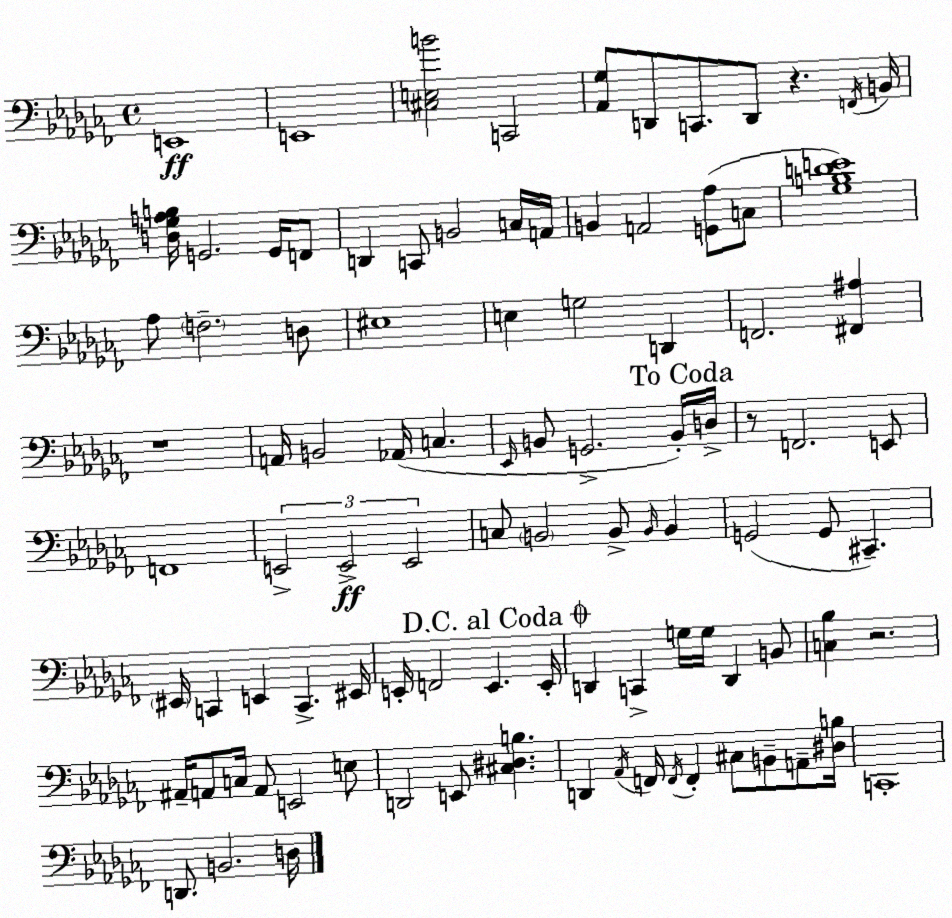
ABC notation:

X:1
T:
M:C
L:1/8
K:Abm clef=bass
!ff!=E,,8 | =E,,8 | [^C,=E,=B]4 =C,,4 | [A,,G,] =D,, =C,,3/2 =D,, z3 {/=F,,/2} =B,,/2 |
[=D,G,=A,=B,]/2 =G,,6 =G,,/2 =F,, | =D,,2 =C,, =B,,4 =C,/2 =A,,/2 | =B,,2 =A,,4 ([=G,,_A,] =C, | [G,=B,=D=E]8) |
A, !tenuto!=F,6 =D, | ^E,8 | =E,2 =G,4 =D,,2 | =F,,6 [^F,,^A,]2 |
z8 | =A,,/2 =B,,4 (_A,,/2 =C,3 | {E,,/2} =B,, !accent!=G,,6 .=B,,/2) !accent!=D,/2 "^To Coda"| z =F,,6 =E,, |
=F,,8 | (3!accent!=E,,4 !ff!!accent!=E,,4 =E,,4 | =C, =B,,4 !accent!=B,, {=B,,/2} =B,,2 | (=G,,4 =G,, !tenuto!^C,,3) |
^E,,/2 =C,,2 =E,,2 !accent!=C,,3 ^E,,/2 | .=E,,/2 =F,,4 =E,,3 .=E,,/2 "^D.C. al Coda"| !coda!=D,,2 !accent!=C,,2 =G,/2 =G,/2 =D,,2 =B,, | [=C,B,]2 z6 |
!tenuto!^A,,/2 =A,, =C,/2 =A,, =E,,4 =E, | =D,,4 =E,, [^C,^D,=B,]3 | =D,,2 {/A,,/2} =F,,/2 {/=F,,/2} .=F,,2 ^C, !tenuto!=B,, !tenuto!=A,, [^D,=B,]/2 | .=C,,8 |
=D,,3/2 =B,,6 =D,/2 |]